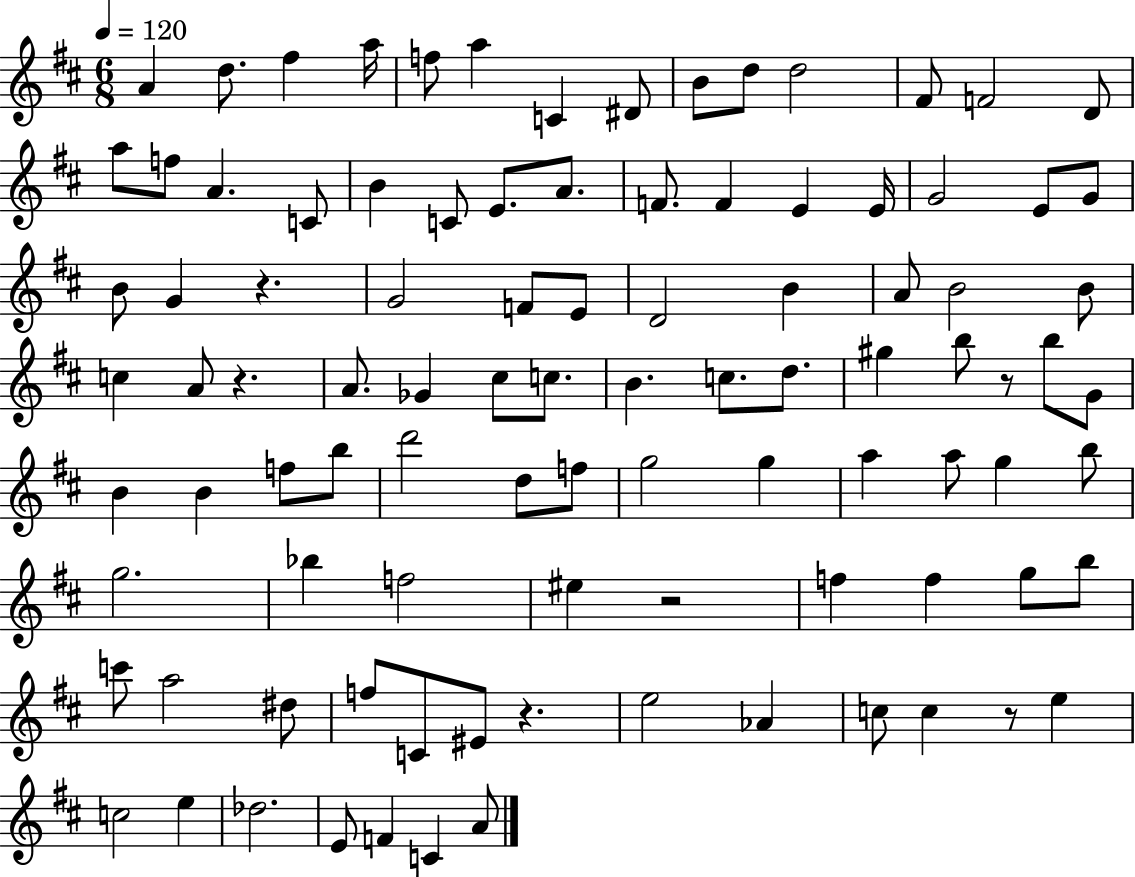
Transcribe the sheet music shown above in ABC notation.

X:1
T:
M:6/8
L:1/8
Q:1/4=120
K:D
A2 d3/2 f2 a/2 | =f a2 =C2 ^D | B d d4 | F =F4 D |
a =f A3 =C | B2 =C E3/2 A3/2 | =F3/2 =F2 E2 E/2 | G4 E G |
B G2 z3 | G4 =F E | D4 B2 | A B4 B |
=c2 A z3 | A3/2 _G2 c =c3/2 | B3 =c3/2 d3/2 | ^g2 b z b =G |
B2 B2 =f b | d'4 d =f | g4 g2 | a2 a g2 b |
g6 | _b2 =f4 | ^e2 z4 | =f2 =f2 g b |
=c' a4 ^d | =f =C ^E z3 | e4 _A2 | =c =c2 z e2 |
=c4 e2 | _d6 | E =F2 =C2 A |]